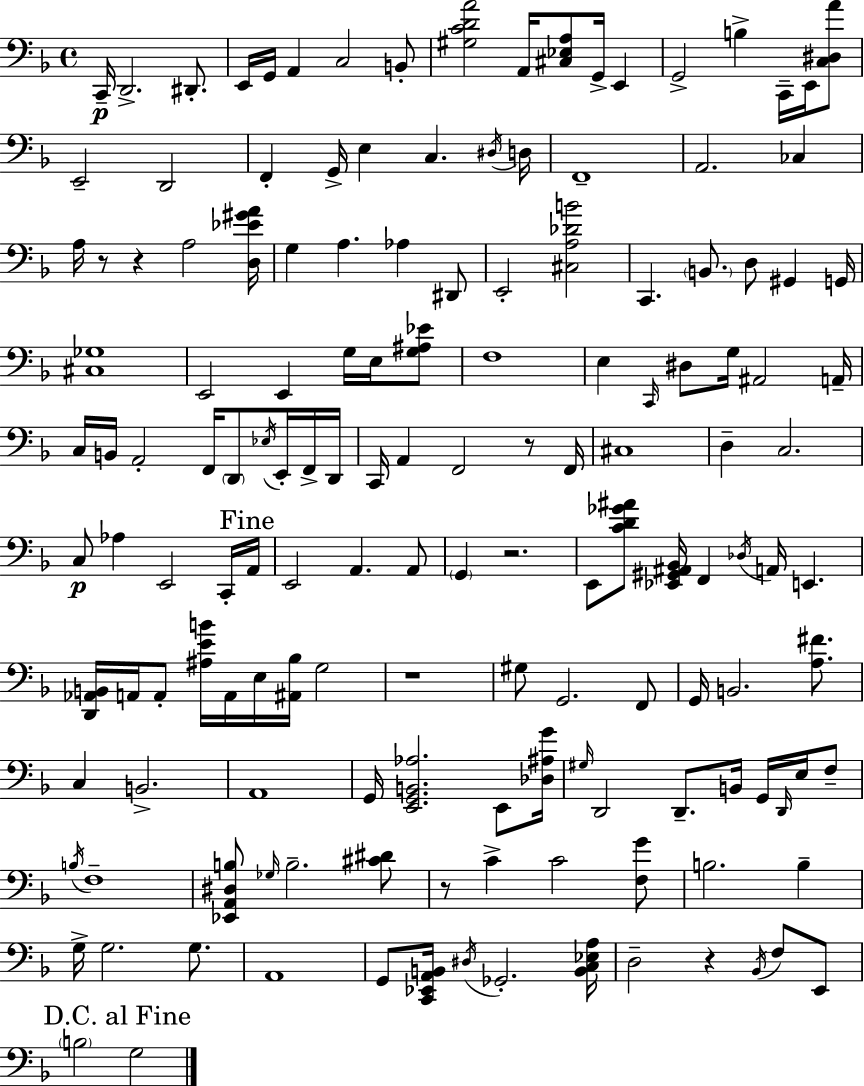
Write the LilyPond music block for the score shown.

{
  \clef bass
  \time 4/4
  \defaultTimeSignature
  \key d \minor
  c,16--\p d,2.-> dis,8.-. | e,16 g,16 a,4 c2 b,8-. | <gis c' d' a'>2 a,16 <cis ees a>8 g,16-> e,4 | g,2-> b4-> c,16-- e,16 <c dis a'>8 | \break e,2-- d,2 | f,4-. g,16-> e4 c4. \acciaccatura { dis16 } d16 | f,1-- | a,2. ces4 | \break a16 r8 r4 a2 <d ees' gis' a'>16 | g4 a4. aes4 dis,8 | e,2-. <cis a des' b'>2 | c,4. \parenthesize b,8. d8 gis,4 g,16 | \break <cis ges>1 | e,2 e,4 g16 e16 <g ais ees'>8 | f1 | e4 \grace { c,16 } dis8 g16 ais,2 a,16-- | \break c16 b,16 a,2-. f,16 \parenthesize d,8 \acciaccatura { ees16 } e,16-. f,16-> d,16 | c,16 a,4 f,2 r8 f,16 | cis1 | d4-- c2. | \break c8\p aes4 e,2 c,16-. a,16 | \once \override Score.RehearsalMark.break-visibility = #begin-of-line-invisible \once \override Score.RehearsalMark.self-alignment-X = #RIGHT \mark "Fine" e,2 a,4. a,8 | \parenthesize g,4 r2. | e,8 <c' d' ges' ais'>8 <ees, gis, ais, bes,>16 f,4 \acciaccatura { des16 } a,16 e,4. | \break <d, aes, b,>16 a,16 a,8-. <ais e' b'>16 a,16 e16 <ais, bes>16 g2 | r1 | gis8 g,2. f,8 | g,16 b,2. <a fis'>8. | \break c4 b,2.-> | a,1 | g,16 <e, g, b, aes>2. e,8 <des ais g'>16 | \grace { gis16 } d,2 d,8.-- b,16 g,16 \grace { d,16 } e16 f8-- | \break \acciaccatura { b16 } f1-- | <ees, a, dis b>8 \grace { ges16 } b2.-- <cis' dis'>8 | r8 c'4-> c'2 <f g'>8 | b2. b4-- | \break g16-> g2. g8. | a,1 | g,8 <c, ees, a, b,>16 \acciaccatura { dis16 } ges,2.-. <b, c ees a>16 | d2-- r4 \acciaccatura { bes,16 } f8 e,8 | \break \parenthesize b2 g2 | \once \override Score.RehearsalMark.break-visibility = #begin-of-line-invisible \once \override Score.RehearsalMark.self-alignment-X = #RIGHT \mark "D.C. al Fine" \bar "|."
}